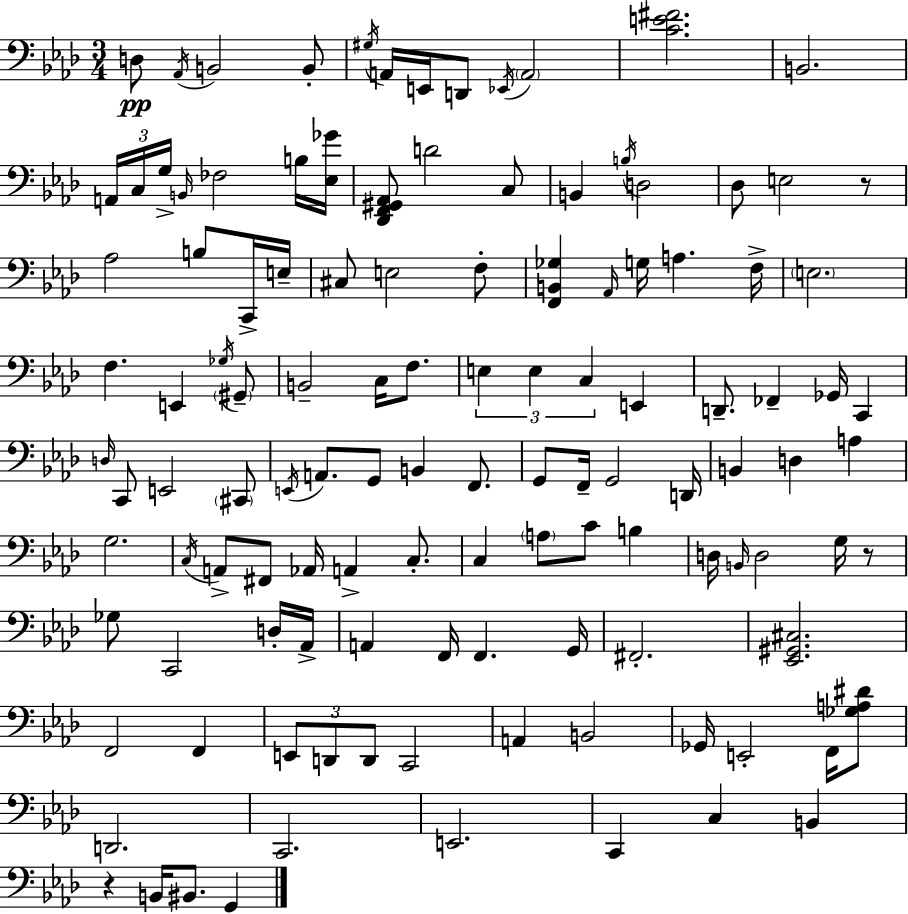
X:1
T:
M:3/4
L:1/8
K:Fm clef=bass
!pp!=D, {/A,,/2} =B,,4 .=B,, | {/^G,/2} =A,,/2 =E,,/2 =D,, {/_E,,/2} =A,,4 | [C=E^F]6 | =B,,6 |
(3=A,,/2 C,/2 !accent!G,/2 {=B,,/2} _F,4 =B,/2 [E,_G]/2 | [D,,F,,^G,,A,,] =D4 C, | =B,,2 {/=B,/2} =D,4 | D, =E,4 z |
A,4 =B, !accent!C,,/2 !tenuto!=E,/2 | ^C, =E,4 .F, | [F,,=B,,_G,]2 {A,,/2} =G,/2 =A,3 !accent!F,/2 | =E,6 |
F,3 =E,,2 {/_G,/2} !tenuto!^G,, | !tenuto!=B,,4 C,/2 F,3/2 | (3=E,2 =E,2 C,2 =E,,2 | !tenuto!=D,,3/2 !tenuto!_F,,2 _G,,/2 C,,2 |
{=D,/2} C,, =E,,4 ^C,, | {/=E,,/2} =A,,3/2 G,, =B,,2 F,,3/2 | G,, !tenuto!F,,/2 G,,4 =D,,/2 | =B,,2 =D,2 =A,2 |
G,6 | {/C,/2} !accent!=A,, ^F,, _A,,/2 !accent!=A,,2 .C,3/2 | C,2 =A, C =B,2 | =D,/2 {=B,,/2} =D,4 G,/2 z |
_G, C,,4 .=D,/2 !accent!A,,/2 | =A,,2 F,,/2 F,,3 G,,/2 | .^F,,6 | [E,,^G,,^C,]6 |
F,,4 F,,2 | (3=E,, =D,, =D,, C,,4 | =A,,2 =B,,4 | _G,,/2 .=E,,4 F,,/2 [_G,=A,^D] |
=D,,6 | C,,6 | =E,,6 | C,,2 C,2 =B,,2 |
z2 =B,,/2 ^B,,3/2 G,,2 |]